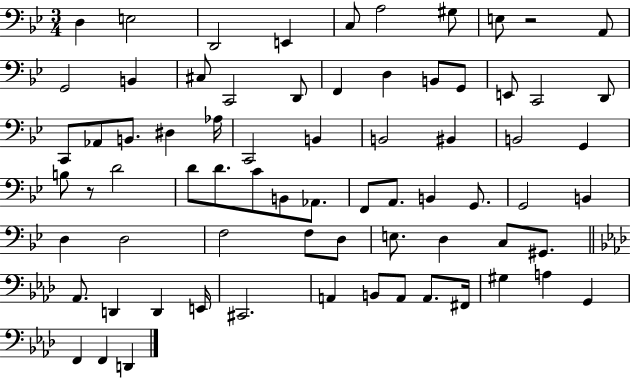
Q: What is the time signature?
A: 3/4